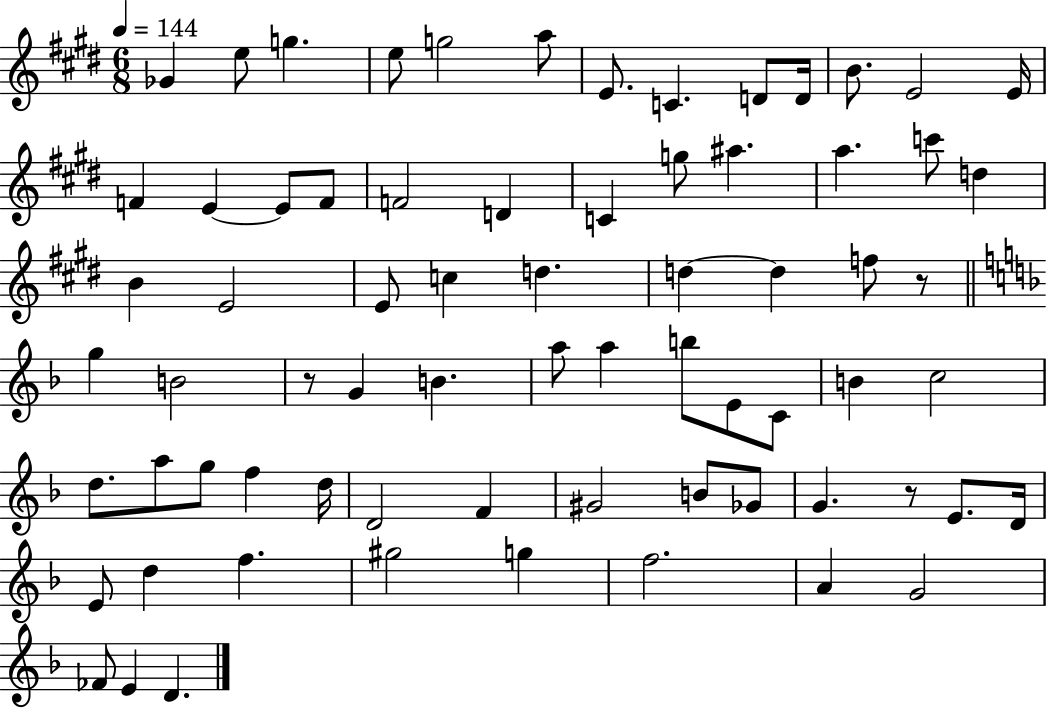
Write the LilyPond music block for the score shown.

{
  \clef treble
  \numericTimeSignature
  \time 6/8
  \key e \major
  \tempo 4 = 144
  ges'4 e''8 g''4. | e''8 g''2 a''8 | e'8. c'4. d'8 d'16 | b'8. e'2 e'16 | \break f'4 e'4~ e'8 f'8 | f'2 d'4 | c'4 g''8 ais''4. | a''4. c'''8 d''4 | \break b'4 e'2 | e'8 c''4 d''4. | d''4~ d''4 f''8 r8 | \bar "||" \break \key f \major g''4 b'2 | r8 g'4 b'4. | a''8 a''4 b''8 e'8 c'8 | b'4 c''2 | \break d''8. a''8 g''8 f''4 d''16 | d'2 f'4 | gis'2 b'8 ges'8 | g'4. r8 e'8. d'16 | \break e'8 d''4 f''4. | gis''2 g''4 | f''2. | a'4 g'2 | \break fes'8 e'4 d'4. | \bar "|."
}